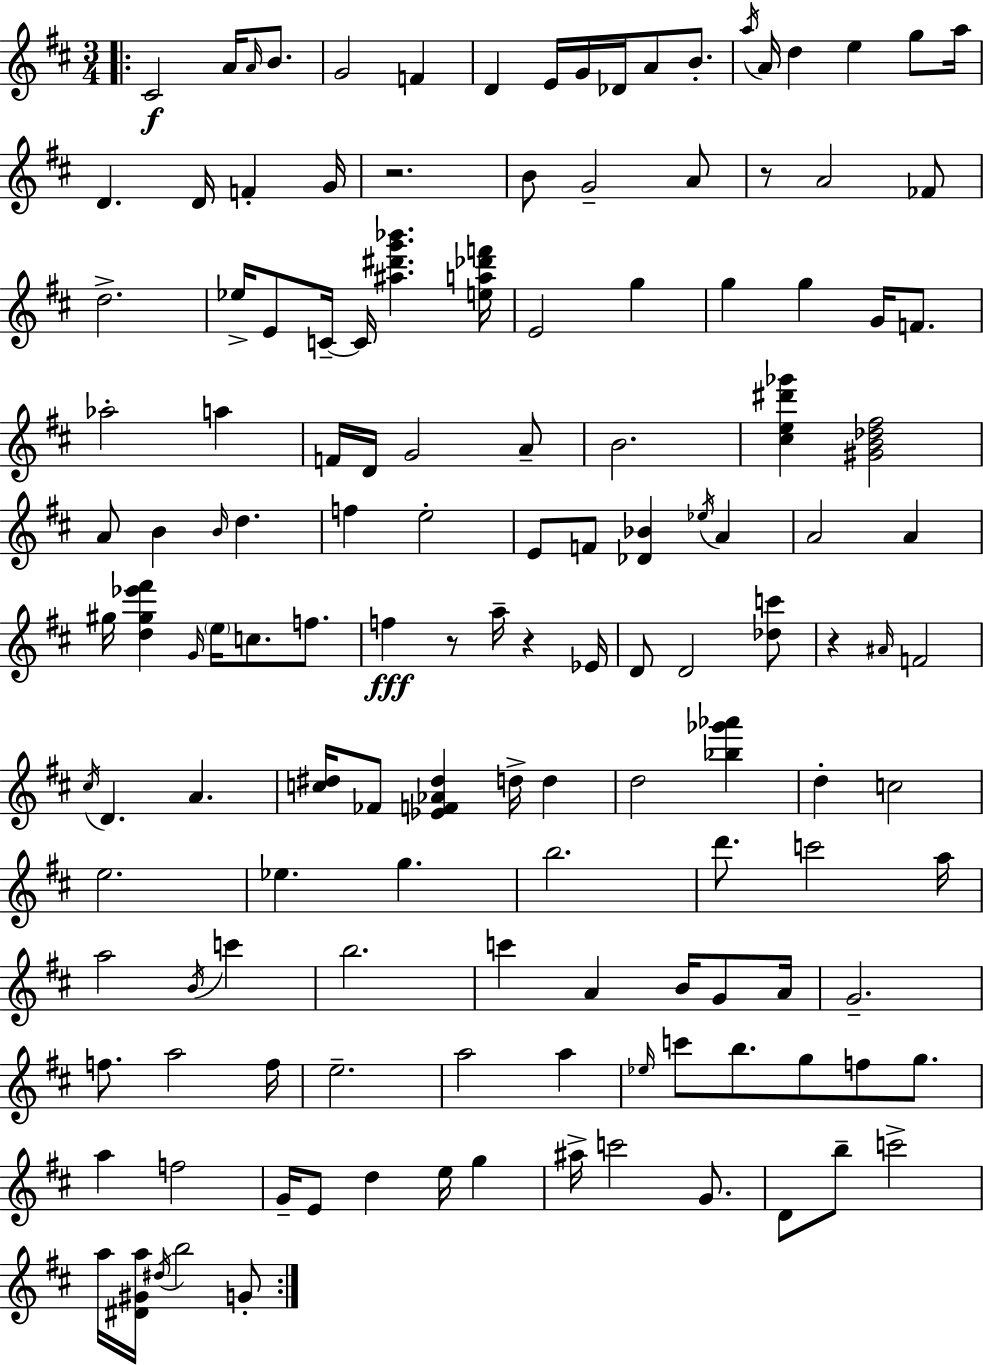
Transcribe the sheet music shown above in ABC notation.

X:1
T:
M:3/4
L:1/8
K:D
|: !f!C4 A/2 {A/2} B3/2 | G4 =F2 | D2 E/2 G/2 _D/2 A .B3/2 | {/a/2} A/2 d2 e2 g a/2 |
D3 D/2 .=F2 G/2 | z6 | B !tenuto!G4 A | z A4 _F |
!accent!d6 | !accent!_e/2 =E !tenuto!=C/2- =C/2 [^a^d'g'_b']3 [=e=a_d'=f']/2 | E4 g2 | g2 g2 G/2 =F3/2 |
._a4 =a2 | =F/2 D/2 G4 !tenuto!A | B6 | [ce^d'_g']2 [^GB_df]4 |
A B2 {B/2} d3 | =f2 .e4 | E =F [_D_B]2 {/_e/2} A2 | A4 A2 |
^g/2 [d^g_e'f']2 {=G/2} =e/2 =c3/2 =f3/2 | !fff!=f2 z !tenuto!a/2 z2 _E/2 | D D4 [_d=c'] | z2 {^A/2} =F4 |
{/c/2} D3 A3 | [=c^d]/2 _F [_E=F_A^d]2 !accent!=d/2 =d2 | d4 [_b_g'_a']2 | .d2 =c4 |
e6 | _e3 g3 | b6 | d'3/2 =c'4 a/2 |
a4 {/B/2} =c'2 | b6 | =c'2 A2 B/2 G A/2 | !tenuto!G6 |
=f3/2 a4 =f/2 | !tenuto!e6 | a4 a2 | {_e/2} =c' b3/2 g =f g3/2 |
a2 =f4 | !tenuto!G/2 E d2 e/2 g2 | !accent!^a/2 =c'4 G3/2 | D !tenuto!b !accent!=c'4 |
a/2 [^D^Ga]/2 {/^d/2} b4 .=G :|